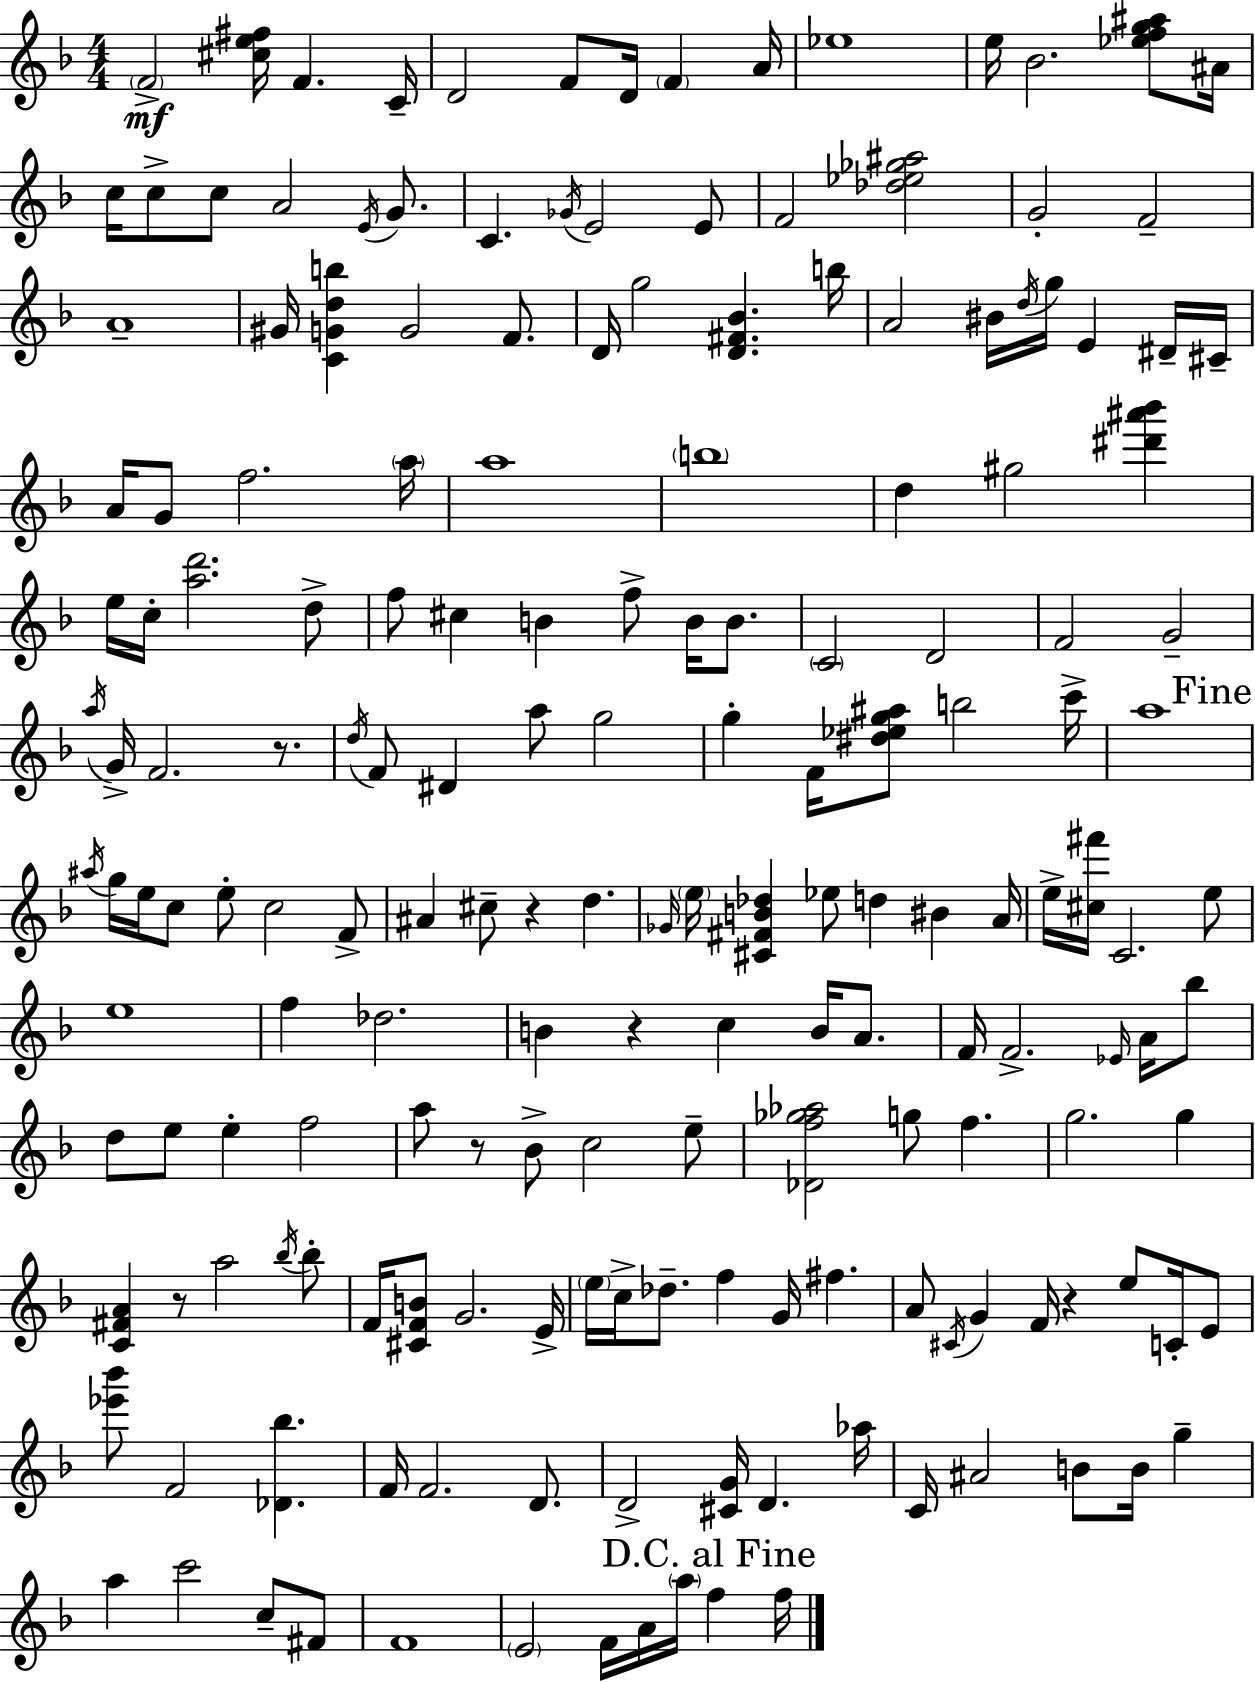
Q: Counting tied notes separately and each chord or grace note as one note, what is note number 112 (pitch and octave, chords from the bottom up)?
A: Eb4